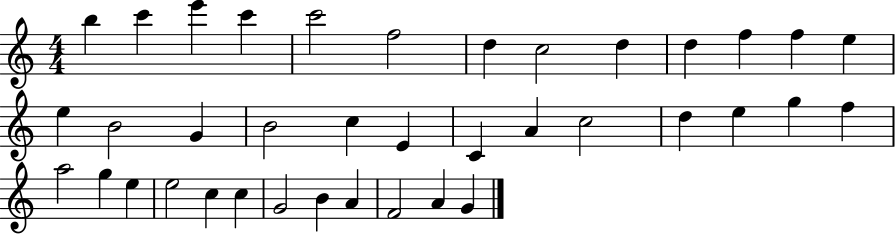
X:1
T:
M:4/4
L:1/8
K:C
b2 c'2 e'2 c'2 | c'4 f4 | d2 c4 d2 | d2 f2 f2 e2 |
e2 B4 G2 | B4 c2 E2 | C2 A2 c4 | d2 e2 g2 f2 |
a4 g2 e2 | e4 c2 c2 | G4 B2 A2 | F4 A2 G2 |]